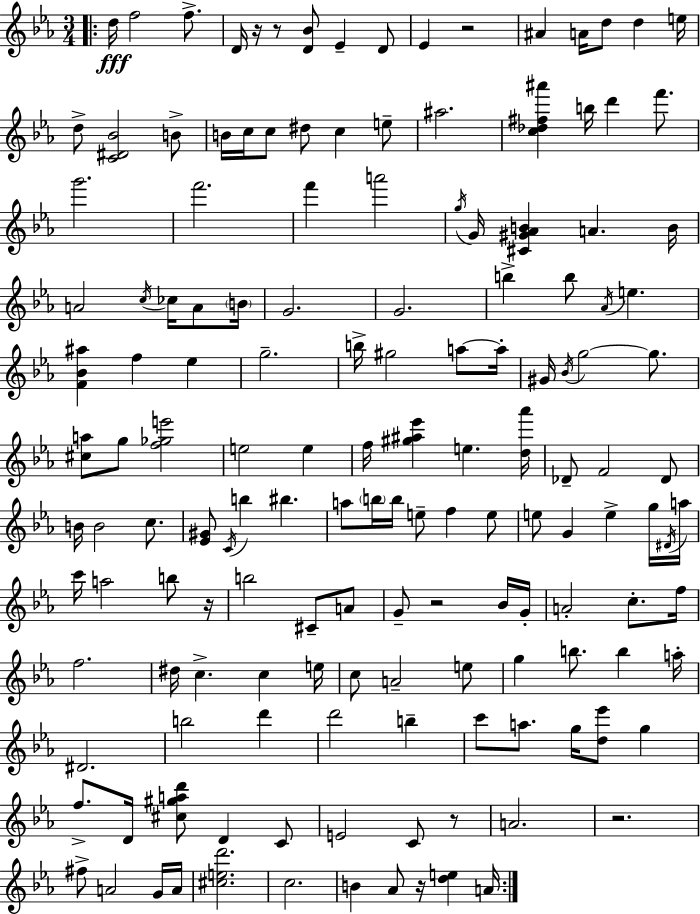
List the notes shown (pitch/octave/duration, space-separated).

D5/s F5/h F5/e. D4/s R/s R/e [D4,Bb4]/e Eb4/q D4/e Eb4/q R/h A#4/q A4/s D5/e D5/q E5/s D5/e [C4,D#4,Bb4]/h B4/e B4/s C5/s C5/e D#5/e C5/q E5/e A#5/h. [C5,Db5,F#5,A#6]/q B5/s D6/q F6/e. G6/h. F6/h. F6/q A6/h {G5/s} G4/s [C#4,G#4,Ab4,B4]/q A4/q. B4/s A4/h {C5/s} Cb5/s A4/e B4/s G4/h. G4/h. B5/q B5/e {Ab4/s} E5/q. [F4,Bb4,A#5]/q F5/q Eb5/q G5/h. B5/s G#5/h A5/e A5/s G#4/s {Bb4/s} G5/h G5/e. [C#5,A5]/e G5/e [F5,Gb5,E6]/h E5/h E5/q F5/s [G#5,A#5,Eb6]/q E5/q. [D5,Ab6]/s Db4/e F4/h Db4/e B4/s B4/h C5/e. [Eb4,G#4]/e {C4/s} B5/q B#5/q. A5/e B5/s B5/s E5/e F5/q E5/e E5/e G4/q E5/q G5/s {D#4/s} A5/s C6/s A5/h B5/e R/s B5/h C#4/e A4/e G4/e R/h Bb4/s G4/s A4/h C5/e. F5/s F5/h. D#5/s C5/q. C5/q E5/s C5/e A4/h E5/e G5/q B5/e. B5/q A5/s D#4/h. B5/h D6/q D6/h B5/q C6/e A5/e. G5/s [D5,Eb6]/e G5/q F5/e. D4/s [C#5,G#5,A5,D6]/e D4/q C4/e E4/h C4/e R/e A4/h. R/h. F#5/e A4/h G4/s A4/s [C#5,E5,D6]/h. C5/h. B4/q Ab4/e R/s [D5,E5]/q A4/s